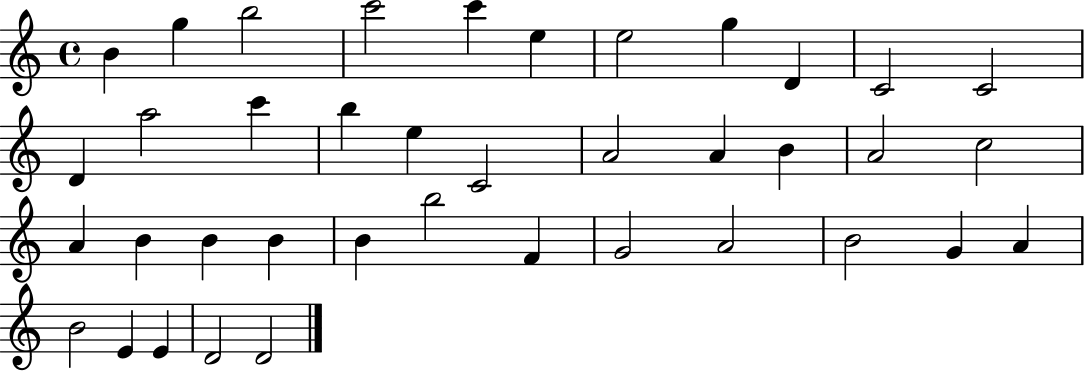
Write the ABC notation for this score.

X:1
T:
M:C
L:1/8
K:C
B2 g2 b4 | c'4 c'2 e2 | e4 g2 D2 | C4 C4 |
D2 a4 c'2 | b2 e2 C4 | A4 A2 B2 | A4 c4 |
A2 B2 B2 B2 | B2 b4 F2 | G4 A4 | B4 G2 A2 |
B4 E2 E2 | D4 D4 |]